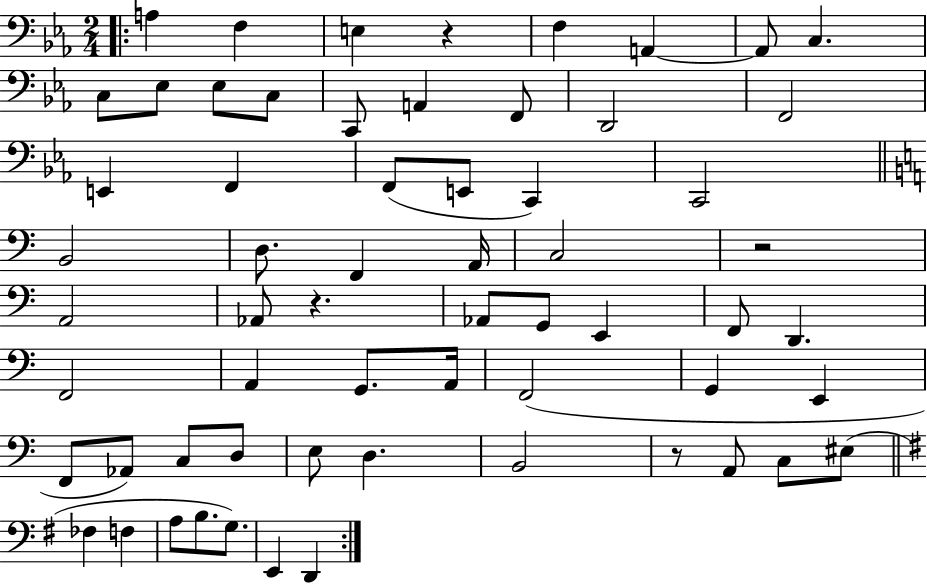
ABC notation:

X:1
T:
M:2/4
L:1/8
K:Eb clef=bass
|: =A,2 F,2 | =E,2 z2 | F,2 =A,,2- | =A,, C,3 |
C, E, E, C, | C,, =A,,2 F,, | D,,4 | F,,4 |
=E,,2 F,,2 | (F,, =E,, C,,2) | C,,4 ||
K:C clef=bass
B,,4 | D,3/2 F,,2 A,,/2 | C,4 | z4 |
A,,4 | _A,, z3 | _A,, G,, E,,2 | F,, D,,3 |
F,,4 | A,,2 G,,3/2 A,,/2 | (F,,4 | G,,2 E,,2 |
F,, _A,,) C, D, | E, D,3 | B,,4 | z A,, C, (^E, ||
K:G clef=bass
_F,2 =F,2 | A, B,3/2 G,3/2) | E,,2 D,,2 :|